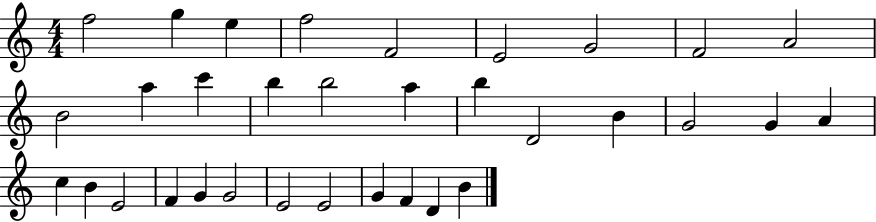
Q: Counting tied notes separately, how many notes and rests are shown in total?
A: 33